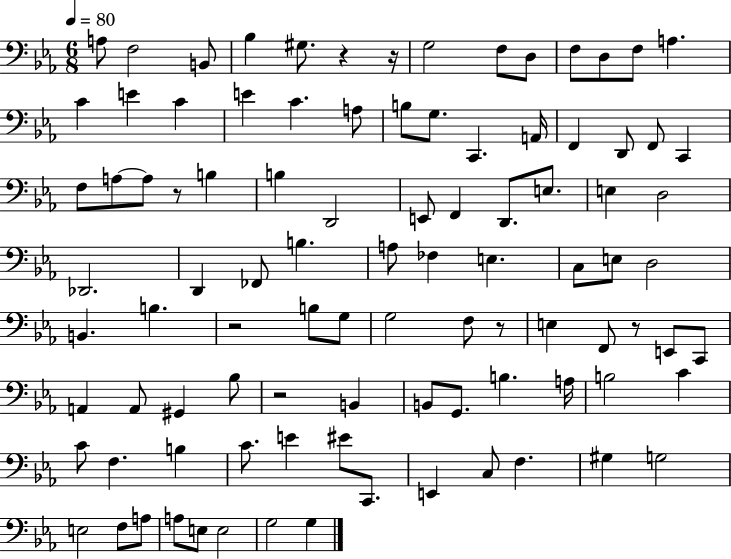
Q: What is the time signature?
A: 6/8